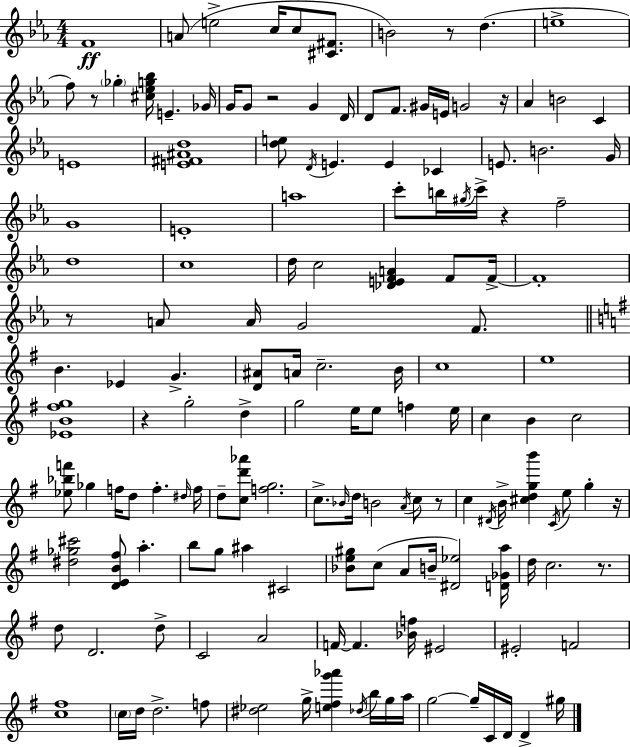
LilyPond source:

{
  \clef treble
  \numericTimeSignature
  \time 4/4
  \key c \minor
  f'1\ff | a'8( e''2-> c''16 c''8 <cis' fis'>8. | b'2) r8 d''4.( | e''1-> | \break f''8) r8 \parenthesize ges''4-. <cis'' ees'' g'' bes''>16 e'4.-- ges'16 | g'16 g'8 r2 g'4 d'16 | d'8 f'8. gis'16 e'16 g'2 r16 | aes'4 b'2 c'4 | \break e'1 | <e' fis' ais' d''>1 | <d'' e''>8 \acciaccatura { d'16 } e'4. e'4 ces'4 | e'8. b'2. g'16 | \break g'1 | e'1-. | a''1 | c'''8-. b''16 \acciaccatura { gis''16 } c'''16-> r4 f''2-- | \break d''1 | c''1 | d''16 c''2 <des' e' f' a'>4 f'8 f'16->~ | f'1-. | \break r8 a'8 a'16 g'2 f'8. | \bar "||" \break \key g \major b'4. ees'4 g'4.-> | <d' ais'>8 a'16 c''2.-- b'16 | c''1 | e''1 | \break <ees' b' fis'' g''>1 | r4 g''2-. d''4-> | g''2 e''16 e''8 f''4 e''16 | c''4 b'4 c''2 | \break <ees'' bes'' f'''>8 ges''4 f''16 d''8 f''4.-. \grace { dis''16 } f''16 | d''8-- <c'' d''' aes'''>8 <f'' g''>2. | c''8.-> \grace { bes'16 } d''16 b'2 \acciaccatura { a'16 } c''8 r8 | c''4 \acciaccatura { dis'16 } b'16-> <cis'' d'' g'' b'''>4 \acciaccatura { c'16 } e''8 g''4-. r16 | \break <dis'' ges'' cis'''>2 <d' e' b' fis''>8 a''4.-. | b''8 g''8 ais''4 cis'2 | <bes' e'' gis''>8 c''8( a'8 b'16-- <dis' ees''>2) <d' ges' a''>16 | d''16 c''2. r8. | \break d''8 d'2. d''8-> | c'2 a'2 | f'16~ f'4. <bes' f''>16 eis'2 | eis'2-. f'2 | \break <c'' fis''>1 | \parenthesize c''16 d''16 d''2.-> f''8 | <dis'' ees''>2 g''16-> <e'' fis'' g''' aes'''>4 \acciaccatura { des''16 } b''16 g''16 a''16 | g''2~ g''16-- c'16 d'16 d'4-> gis''16 | \break \bar "|."
}